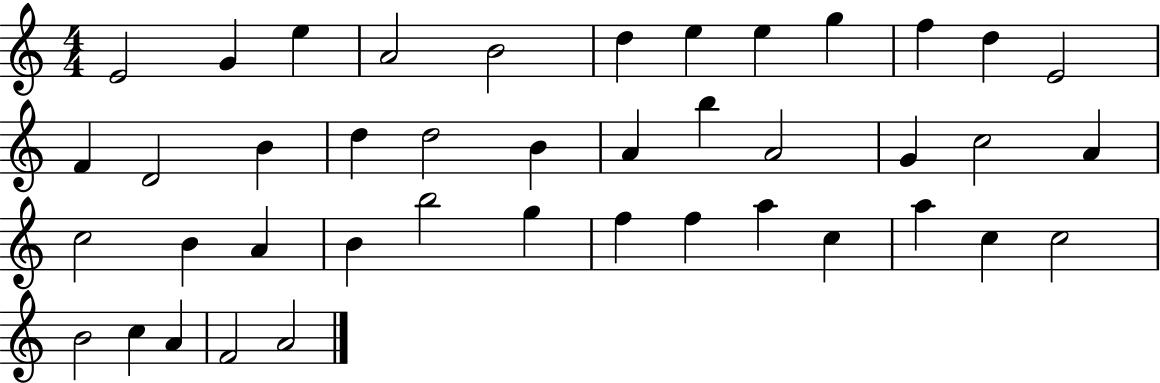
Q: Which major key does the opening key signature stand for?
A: C major